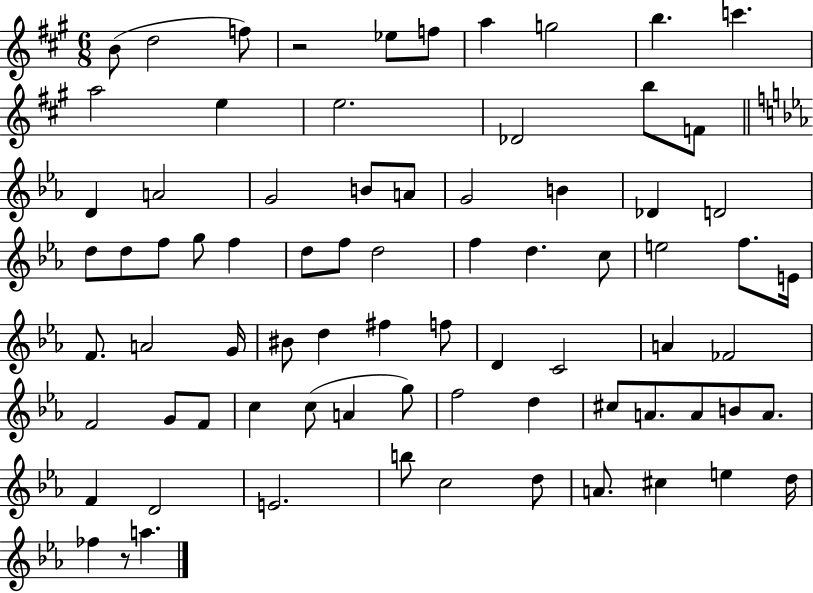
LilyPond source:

{
  \clef treble
  \numericTimeSignature
  \time 6/8
  \key a \major
  b'8( d''2 f''8) | r2 ees''8 f''8 | a''4 g''2 | b''4. c'''4. | \break a''2 e''4 | e''2. | des'2 b''8 f'8 | \bar "||" \break \key ees \major d'4 a'2 | g'2 b'8 a'8 | g'2 b'4 | des'4 d'2 | \break d''8 d''8 f''8 g''8 f''4 | d''8 f''8 d''2 | f''4 d''4. c''8 | e''2 f''8. e'16 | \break f'8. a'2 g'16 | bis'8 d''4 fis''4 f''8 | d'4 c'2 | a'4 fes'2 | \break f'2 g'8 f'8 | c''4 c''8( a'4 g''8) | f''2 d''4 | cis''8 a'8. a'8 b'8 a'8. | \break f'4 d'2 | e'2. | b''8 c''2 d''8 | a'8. cis''4 e''4 d''16 | \break fes''4 r8 a''4. | \bar "|."
}